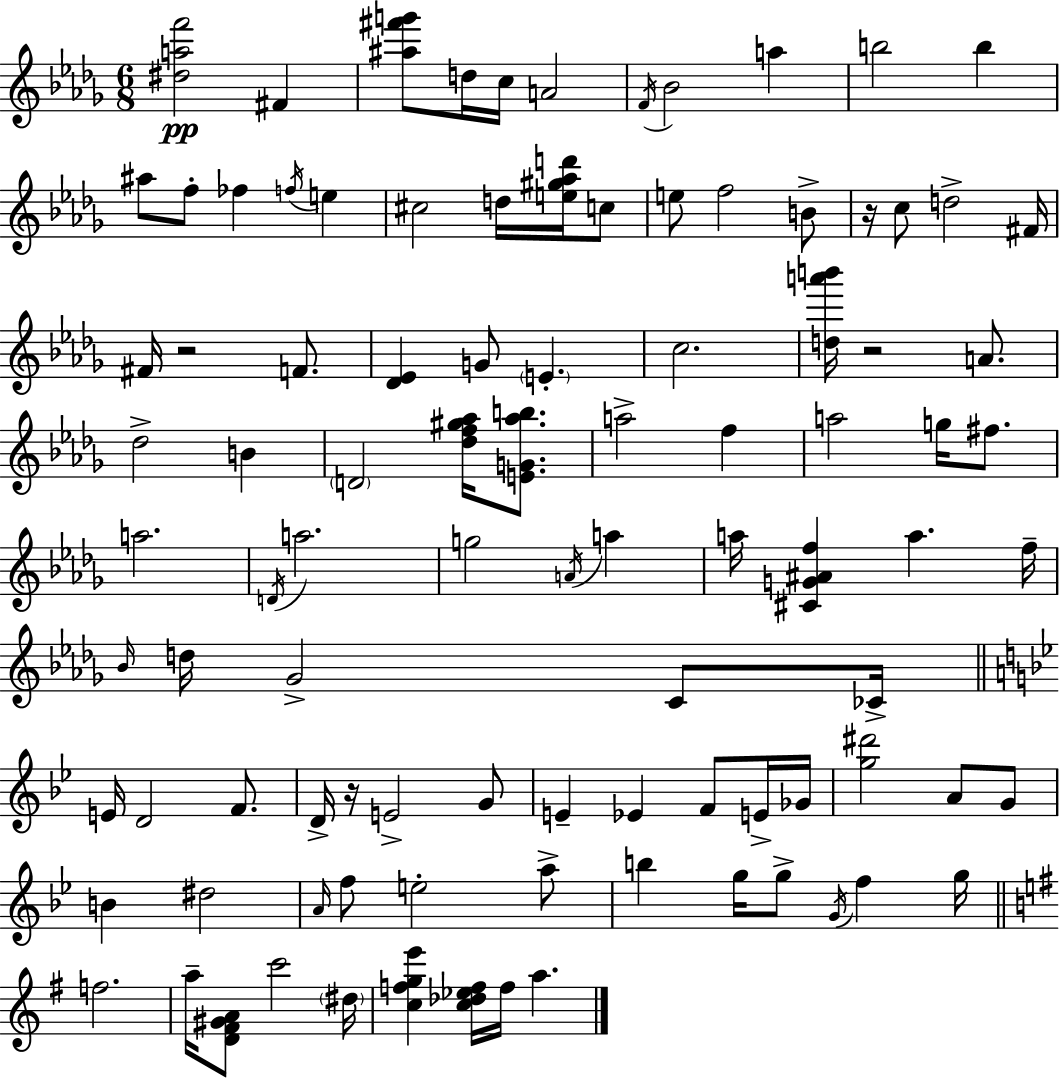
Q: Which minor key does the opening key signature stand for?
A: Bb minor